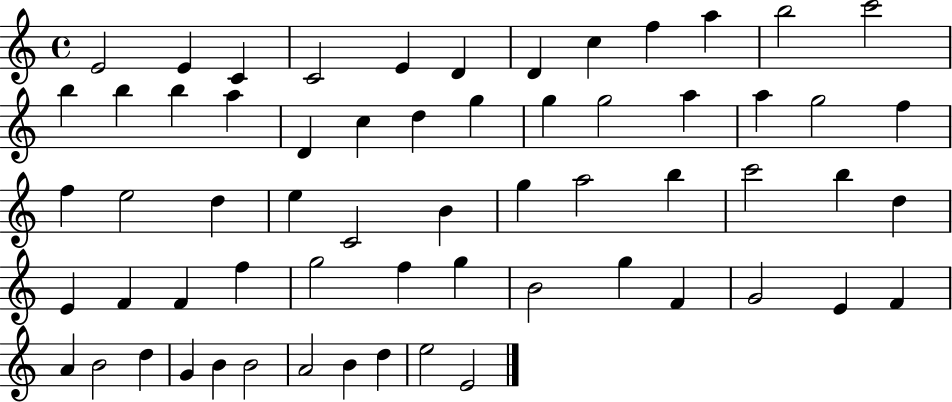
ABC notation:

X:1
T:
M:C
L:1/8
K:C
E4 E2 C2 | C4 E2 D2 | D2 c2 f2 a2 | b4 c'4 |
b2 b2 b2 a2 | D2 c2 d2 g2 | g2 g4 a2 | a2 g4 f2 |
f2 e4 d2 | e2 C4 B2 | g2 a4 b2 | c'4 b2 d2 |
E2 F2 F2 f2 | g4 f2 g2 | B4 g2 F2 | G4 E2 F2 |
A2 B4 d2 | G2 B2 B4 | A4 B2 d2 | e4 E4 |]